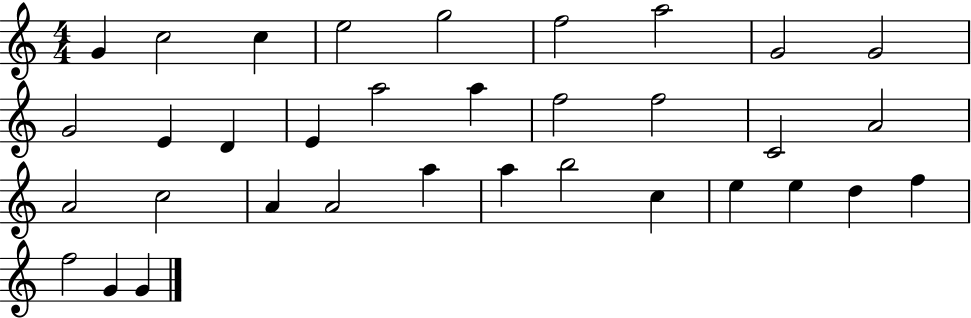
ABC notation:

X:1
T:
M:4/4
L:1/8
K:C
G2 c4 c2 | e4 g4 | f4 a4 | G4 G4 |
G4 E2 D2 | E2 a4 a2 | f4 f4 | C4 A4 |
A4 c4 | A2 A4 a2 | a2 b4 c2 | e2 e2 d2 f2 |
f4 G2 G2 |]